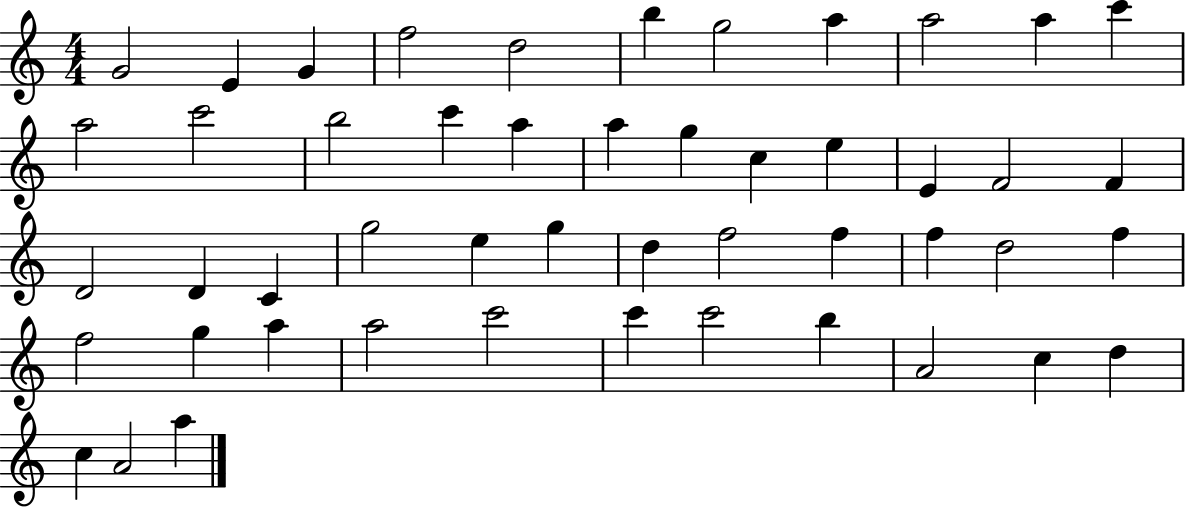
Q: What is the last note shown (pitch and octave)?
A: A5